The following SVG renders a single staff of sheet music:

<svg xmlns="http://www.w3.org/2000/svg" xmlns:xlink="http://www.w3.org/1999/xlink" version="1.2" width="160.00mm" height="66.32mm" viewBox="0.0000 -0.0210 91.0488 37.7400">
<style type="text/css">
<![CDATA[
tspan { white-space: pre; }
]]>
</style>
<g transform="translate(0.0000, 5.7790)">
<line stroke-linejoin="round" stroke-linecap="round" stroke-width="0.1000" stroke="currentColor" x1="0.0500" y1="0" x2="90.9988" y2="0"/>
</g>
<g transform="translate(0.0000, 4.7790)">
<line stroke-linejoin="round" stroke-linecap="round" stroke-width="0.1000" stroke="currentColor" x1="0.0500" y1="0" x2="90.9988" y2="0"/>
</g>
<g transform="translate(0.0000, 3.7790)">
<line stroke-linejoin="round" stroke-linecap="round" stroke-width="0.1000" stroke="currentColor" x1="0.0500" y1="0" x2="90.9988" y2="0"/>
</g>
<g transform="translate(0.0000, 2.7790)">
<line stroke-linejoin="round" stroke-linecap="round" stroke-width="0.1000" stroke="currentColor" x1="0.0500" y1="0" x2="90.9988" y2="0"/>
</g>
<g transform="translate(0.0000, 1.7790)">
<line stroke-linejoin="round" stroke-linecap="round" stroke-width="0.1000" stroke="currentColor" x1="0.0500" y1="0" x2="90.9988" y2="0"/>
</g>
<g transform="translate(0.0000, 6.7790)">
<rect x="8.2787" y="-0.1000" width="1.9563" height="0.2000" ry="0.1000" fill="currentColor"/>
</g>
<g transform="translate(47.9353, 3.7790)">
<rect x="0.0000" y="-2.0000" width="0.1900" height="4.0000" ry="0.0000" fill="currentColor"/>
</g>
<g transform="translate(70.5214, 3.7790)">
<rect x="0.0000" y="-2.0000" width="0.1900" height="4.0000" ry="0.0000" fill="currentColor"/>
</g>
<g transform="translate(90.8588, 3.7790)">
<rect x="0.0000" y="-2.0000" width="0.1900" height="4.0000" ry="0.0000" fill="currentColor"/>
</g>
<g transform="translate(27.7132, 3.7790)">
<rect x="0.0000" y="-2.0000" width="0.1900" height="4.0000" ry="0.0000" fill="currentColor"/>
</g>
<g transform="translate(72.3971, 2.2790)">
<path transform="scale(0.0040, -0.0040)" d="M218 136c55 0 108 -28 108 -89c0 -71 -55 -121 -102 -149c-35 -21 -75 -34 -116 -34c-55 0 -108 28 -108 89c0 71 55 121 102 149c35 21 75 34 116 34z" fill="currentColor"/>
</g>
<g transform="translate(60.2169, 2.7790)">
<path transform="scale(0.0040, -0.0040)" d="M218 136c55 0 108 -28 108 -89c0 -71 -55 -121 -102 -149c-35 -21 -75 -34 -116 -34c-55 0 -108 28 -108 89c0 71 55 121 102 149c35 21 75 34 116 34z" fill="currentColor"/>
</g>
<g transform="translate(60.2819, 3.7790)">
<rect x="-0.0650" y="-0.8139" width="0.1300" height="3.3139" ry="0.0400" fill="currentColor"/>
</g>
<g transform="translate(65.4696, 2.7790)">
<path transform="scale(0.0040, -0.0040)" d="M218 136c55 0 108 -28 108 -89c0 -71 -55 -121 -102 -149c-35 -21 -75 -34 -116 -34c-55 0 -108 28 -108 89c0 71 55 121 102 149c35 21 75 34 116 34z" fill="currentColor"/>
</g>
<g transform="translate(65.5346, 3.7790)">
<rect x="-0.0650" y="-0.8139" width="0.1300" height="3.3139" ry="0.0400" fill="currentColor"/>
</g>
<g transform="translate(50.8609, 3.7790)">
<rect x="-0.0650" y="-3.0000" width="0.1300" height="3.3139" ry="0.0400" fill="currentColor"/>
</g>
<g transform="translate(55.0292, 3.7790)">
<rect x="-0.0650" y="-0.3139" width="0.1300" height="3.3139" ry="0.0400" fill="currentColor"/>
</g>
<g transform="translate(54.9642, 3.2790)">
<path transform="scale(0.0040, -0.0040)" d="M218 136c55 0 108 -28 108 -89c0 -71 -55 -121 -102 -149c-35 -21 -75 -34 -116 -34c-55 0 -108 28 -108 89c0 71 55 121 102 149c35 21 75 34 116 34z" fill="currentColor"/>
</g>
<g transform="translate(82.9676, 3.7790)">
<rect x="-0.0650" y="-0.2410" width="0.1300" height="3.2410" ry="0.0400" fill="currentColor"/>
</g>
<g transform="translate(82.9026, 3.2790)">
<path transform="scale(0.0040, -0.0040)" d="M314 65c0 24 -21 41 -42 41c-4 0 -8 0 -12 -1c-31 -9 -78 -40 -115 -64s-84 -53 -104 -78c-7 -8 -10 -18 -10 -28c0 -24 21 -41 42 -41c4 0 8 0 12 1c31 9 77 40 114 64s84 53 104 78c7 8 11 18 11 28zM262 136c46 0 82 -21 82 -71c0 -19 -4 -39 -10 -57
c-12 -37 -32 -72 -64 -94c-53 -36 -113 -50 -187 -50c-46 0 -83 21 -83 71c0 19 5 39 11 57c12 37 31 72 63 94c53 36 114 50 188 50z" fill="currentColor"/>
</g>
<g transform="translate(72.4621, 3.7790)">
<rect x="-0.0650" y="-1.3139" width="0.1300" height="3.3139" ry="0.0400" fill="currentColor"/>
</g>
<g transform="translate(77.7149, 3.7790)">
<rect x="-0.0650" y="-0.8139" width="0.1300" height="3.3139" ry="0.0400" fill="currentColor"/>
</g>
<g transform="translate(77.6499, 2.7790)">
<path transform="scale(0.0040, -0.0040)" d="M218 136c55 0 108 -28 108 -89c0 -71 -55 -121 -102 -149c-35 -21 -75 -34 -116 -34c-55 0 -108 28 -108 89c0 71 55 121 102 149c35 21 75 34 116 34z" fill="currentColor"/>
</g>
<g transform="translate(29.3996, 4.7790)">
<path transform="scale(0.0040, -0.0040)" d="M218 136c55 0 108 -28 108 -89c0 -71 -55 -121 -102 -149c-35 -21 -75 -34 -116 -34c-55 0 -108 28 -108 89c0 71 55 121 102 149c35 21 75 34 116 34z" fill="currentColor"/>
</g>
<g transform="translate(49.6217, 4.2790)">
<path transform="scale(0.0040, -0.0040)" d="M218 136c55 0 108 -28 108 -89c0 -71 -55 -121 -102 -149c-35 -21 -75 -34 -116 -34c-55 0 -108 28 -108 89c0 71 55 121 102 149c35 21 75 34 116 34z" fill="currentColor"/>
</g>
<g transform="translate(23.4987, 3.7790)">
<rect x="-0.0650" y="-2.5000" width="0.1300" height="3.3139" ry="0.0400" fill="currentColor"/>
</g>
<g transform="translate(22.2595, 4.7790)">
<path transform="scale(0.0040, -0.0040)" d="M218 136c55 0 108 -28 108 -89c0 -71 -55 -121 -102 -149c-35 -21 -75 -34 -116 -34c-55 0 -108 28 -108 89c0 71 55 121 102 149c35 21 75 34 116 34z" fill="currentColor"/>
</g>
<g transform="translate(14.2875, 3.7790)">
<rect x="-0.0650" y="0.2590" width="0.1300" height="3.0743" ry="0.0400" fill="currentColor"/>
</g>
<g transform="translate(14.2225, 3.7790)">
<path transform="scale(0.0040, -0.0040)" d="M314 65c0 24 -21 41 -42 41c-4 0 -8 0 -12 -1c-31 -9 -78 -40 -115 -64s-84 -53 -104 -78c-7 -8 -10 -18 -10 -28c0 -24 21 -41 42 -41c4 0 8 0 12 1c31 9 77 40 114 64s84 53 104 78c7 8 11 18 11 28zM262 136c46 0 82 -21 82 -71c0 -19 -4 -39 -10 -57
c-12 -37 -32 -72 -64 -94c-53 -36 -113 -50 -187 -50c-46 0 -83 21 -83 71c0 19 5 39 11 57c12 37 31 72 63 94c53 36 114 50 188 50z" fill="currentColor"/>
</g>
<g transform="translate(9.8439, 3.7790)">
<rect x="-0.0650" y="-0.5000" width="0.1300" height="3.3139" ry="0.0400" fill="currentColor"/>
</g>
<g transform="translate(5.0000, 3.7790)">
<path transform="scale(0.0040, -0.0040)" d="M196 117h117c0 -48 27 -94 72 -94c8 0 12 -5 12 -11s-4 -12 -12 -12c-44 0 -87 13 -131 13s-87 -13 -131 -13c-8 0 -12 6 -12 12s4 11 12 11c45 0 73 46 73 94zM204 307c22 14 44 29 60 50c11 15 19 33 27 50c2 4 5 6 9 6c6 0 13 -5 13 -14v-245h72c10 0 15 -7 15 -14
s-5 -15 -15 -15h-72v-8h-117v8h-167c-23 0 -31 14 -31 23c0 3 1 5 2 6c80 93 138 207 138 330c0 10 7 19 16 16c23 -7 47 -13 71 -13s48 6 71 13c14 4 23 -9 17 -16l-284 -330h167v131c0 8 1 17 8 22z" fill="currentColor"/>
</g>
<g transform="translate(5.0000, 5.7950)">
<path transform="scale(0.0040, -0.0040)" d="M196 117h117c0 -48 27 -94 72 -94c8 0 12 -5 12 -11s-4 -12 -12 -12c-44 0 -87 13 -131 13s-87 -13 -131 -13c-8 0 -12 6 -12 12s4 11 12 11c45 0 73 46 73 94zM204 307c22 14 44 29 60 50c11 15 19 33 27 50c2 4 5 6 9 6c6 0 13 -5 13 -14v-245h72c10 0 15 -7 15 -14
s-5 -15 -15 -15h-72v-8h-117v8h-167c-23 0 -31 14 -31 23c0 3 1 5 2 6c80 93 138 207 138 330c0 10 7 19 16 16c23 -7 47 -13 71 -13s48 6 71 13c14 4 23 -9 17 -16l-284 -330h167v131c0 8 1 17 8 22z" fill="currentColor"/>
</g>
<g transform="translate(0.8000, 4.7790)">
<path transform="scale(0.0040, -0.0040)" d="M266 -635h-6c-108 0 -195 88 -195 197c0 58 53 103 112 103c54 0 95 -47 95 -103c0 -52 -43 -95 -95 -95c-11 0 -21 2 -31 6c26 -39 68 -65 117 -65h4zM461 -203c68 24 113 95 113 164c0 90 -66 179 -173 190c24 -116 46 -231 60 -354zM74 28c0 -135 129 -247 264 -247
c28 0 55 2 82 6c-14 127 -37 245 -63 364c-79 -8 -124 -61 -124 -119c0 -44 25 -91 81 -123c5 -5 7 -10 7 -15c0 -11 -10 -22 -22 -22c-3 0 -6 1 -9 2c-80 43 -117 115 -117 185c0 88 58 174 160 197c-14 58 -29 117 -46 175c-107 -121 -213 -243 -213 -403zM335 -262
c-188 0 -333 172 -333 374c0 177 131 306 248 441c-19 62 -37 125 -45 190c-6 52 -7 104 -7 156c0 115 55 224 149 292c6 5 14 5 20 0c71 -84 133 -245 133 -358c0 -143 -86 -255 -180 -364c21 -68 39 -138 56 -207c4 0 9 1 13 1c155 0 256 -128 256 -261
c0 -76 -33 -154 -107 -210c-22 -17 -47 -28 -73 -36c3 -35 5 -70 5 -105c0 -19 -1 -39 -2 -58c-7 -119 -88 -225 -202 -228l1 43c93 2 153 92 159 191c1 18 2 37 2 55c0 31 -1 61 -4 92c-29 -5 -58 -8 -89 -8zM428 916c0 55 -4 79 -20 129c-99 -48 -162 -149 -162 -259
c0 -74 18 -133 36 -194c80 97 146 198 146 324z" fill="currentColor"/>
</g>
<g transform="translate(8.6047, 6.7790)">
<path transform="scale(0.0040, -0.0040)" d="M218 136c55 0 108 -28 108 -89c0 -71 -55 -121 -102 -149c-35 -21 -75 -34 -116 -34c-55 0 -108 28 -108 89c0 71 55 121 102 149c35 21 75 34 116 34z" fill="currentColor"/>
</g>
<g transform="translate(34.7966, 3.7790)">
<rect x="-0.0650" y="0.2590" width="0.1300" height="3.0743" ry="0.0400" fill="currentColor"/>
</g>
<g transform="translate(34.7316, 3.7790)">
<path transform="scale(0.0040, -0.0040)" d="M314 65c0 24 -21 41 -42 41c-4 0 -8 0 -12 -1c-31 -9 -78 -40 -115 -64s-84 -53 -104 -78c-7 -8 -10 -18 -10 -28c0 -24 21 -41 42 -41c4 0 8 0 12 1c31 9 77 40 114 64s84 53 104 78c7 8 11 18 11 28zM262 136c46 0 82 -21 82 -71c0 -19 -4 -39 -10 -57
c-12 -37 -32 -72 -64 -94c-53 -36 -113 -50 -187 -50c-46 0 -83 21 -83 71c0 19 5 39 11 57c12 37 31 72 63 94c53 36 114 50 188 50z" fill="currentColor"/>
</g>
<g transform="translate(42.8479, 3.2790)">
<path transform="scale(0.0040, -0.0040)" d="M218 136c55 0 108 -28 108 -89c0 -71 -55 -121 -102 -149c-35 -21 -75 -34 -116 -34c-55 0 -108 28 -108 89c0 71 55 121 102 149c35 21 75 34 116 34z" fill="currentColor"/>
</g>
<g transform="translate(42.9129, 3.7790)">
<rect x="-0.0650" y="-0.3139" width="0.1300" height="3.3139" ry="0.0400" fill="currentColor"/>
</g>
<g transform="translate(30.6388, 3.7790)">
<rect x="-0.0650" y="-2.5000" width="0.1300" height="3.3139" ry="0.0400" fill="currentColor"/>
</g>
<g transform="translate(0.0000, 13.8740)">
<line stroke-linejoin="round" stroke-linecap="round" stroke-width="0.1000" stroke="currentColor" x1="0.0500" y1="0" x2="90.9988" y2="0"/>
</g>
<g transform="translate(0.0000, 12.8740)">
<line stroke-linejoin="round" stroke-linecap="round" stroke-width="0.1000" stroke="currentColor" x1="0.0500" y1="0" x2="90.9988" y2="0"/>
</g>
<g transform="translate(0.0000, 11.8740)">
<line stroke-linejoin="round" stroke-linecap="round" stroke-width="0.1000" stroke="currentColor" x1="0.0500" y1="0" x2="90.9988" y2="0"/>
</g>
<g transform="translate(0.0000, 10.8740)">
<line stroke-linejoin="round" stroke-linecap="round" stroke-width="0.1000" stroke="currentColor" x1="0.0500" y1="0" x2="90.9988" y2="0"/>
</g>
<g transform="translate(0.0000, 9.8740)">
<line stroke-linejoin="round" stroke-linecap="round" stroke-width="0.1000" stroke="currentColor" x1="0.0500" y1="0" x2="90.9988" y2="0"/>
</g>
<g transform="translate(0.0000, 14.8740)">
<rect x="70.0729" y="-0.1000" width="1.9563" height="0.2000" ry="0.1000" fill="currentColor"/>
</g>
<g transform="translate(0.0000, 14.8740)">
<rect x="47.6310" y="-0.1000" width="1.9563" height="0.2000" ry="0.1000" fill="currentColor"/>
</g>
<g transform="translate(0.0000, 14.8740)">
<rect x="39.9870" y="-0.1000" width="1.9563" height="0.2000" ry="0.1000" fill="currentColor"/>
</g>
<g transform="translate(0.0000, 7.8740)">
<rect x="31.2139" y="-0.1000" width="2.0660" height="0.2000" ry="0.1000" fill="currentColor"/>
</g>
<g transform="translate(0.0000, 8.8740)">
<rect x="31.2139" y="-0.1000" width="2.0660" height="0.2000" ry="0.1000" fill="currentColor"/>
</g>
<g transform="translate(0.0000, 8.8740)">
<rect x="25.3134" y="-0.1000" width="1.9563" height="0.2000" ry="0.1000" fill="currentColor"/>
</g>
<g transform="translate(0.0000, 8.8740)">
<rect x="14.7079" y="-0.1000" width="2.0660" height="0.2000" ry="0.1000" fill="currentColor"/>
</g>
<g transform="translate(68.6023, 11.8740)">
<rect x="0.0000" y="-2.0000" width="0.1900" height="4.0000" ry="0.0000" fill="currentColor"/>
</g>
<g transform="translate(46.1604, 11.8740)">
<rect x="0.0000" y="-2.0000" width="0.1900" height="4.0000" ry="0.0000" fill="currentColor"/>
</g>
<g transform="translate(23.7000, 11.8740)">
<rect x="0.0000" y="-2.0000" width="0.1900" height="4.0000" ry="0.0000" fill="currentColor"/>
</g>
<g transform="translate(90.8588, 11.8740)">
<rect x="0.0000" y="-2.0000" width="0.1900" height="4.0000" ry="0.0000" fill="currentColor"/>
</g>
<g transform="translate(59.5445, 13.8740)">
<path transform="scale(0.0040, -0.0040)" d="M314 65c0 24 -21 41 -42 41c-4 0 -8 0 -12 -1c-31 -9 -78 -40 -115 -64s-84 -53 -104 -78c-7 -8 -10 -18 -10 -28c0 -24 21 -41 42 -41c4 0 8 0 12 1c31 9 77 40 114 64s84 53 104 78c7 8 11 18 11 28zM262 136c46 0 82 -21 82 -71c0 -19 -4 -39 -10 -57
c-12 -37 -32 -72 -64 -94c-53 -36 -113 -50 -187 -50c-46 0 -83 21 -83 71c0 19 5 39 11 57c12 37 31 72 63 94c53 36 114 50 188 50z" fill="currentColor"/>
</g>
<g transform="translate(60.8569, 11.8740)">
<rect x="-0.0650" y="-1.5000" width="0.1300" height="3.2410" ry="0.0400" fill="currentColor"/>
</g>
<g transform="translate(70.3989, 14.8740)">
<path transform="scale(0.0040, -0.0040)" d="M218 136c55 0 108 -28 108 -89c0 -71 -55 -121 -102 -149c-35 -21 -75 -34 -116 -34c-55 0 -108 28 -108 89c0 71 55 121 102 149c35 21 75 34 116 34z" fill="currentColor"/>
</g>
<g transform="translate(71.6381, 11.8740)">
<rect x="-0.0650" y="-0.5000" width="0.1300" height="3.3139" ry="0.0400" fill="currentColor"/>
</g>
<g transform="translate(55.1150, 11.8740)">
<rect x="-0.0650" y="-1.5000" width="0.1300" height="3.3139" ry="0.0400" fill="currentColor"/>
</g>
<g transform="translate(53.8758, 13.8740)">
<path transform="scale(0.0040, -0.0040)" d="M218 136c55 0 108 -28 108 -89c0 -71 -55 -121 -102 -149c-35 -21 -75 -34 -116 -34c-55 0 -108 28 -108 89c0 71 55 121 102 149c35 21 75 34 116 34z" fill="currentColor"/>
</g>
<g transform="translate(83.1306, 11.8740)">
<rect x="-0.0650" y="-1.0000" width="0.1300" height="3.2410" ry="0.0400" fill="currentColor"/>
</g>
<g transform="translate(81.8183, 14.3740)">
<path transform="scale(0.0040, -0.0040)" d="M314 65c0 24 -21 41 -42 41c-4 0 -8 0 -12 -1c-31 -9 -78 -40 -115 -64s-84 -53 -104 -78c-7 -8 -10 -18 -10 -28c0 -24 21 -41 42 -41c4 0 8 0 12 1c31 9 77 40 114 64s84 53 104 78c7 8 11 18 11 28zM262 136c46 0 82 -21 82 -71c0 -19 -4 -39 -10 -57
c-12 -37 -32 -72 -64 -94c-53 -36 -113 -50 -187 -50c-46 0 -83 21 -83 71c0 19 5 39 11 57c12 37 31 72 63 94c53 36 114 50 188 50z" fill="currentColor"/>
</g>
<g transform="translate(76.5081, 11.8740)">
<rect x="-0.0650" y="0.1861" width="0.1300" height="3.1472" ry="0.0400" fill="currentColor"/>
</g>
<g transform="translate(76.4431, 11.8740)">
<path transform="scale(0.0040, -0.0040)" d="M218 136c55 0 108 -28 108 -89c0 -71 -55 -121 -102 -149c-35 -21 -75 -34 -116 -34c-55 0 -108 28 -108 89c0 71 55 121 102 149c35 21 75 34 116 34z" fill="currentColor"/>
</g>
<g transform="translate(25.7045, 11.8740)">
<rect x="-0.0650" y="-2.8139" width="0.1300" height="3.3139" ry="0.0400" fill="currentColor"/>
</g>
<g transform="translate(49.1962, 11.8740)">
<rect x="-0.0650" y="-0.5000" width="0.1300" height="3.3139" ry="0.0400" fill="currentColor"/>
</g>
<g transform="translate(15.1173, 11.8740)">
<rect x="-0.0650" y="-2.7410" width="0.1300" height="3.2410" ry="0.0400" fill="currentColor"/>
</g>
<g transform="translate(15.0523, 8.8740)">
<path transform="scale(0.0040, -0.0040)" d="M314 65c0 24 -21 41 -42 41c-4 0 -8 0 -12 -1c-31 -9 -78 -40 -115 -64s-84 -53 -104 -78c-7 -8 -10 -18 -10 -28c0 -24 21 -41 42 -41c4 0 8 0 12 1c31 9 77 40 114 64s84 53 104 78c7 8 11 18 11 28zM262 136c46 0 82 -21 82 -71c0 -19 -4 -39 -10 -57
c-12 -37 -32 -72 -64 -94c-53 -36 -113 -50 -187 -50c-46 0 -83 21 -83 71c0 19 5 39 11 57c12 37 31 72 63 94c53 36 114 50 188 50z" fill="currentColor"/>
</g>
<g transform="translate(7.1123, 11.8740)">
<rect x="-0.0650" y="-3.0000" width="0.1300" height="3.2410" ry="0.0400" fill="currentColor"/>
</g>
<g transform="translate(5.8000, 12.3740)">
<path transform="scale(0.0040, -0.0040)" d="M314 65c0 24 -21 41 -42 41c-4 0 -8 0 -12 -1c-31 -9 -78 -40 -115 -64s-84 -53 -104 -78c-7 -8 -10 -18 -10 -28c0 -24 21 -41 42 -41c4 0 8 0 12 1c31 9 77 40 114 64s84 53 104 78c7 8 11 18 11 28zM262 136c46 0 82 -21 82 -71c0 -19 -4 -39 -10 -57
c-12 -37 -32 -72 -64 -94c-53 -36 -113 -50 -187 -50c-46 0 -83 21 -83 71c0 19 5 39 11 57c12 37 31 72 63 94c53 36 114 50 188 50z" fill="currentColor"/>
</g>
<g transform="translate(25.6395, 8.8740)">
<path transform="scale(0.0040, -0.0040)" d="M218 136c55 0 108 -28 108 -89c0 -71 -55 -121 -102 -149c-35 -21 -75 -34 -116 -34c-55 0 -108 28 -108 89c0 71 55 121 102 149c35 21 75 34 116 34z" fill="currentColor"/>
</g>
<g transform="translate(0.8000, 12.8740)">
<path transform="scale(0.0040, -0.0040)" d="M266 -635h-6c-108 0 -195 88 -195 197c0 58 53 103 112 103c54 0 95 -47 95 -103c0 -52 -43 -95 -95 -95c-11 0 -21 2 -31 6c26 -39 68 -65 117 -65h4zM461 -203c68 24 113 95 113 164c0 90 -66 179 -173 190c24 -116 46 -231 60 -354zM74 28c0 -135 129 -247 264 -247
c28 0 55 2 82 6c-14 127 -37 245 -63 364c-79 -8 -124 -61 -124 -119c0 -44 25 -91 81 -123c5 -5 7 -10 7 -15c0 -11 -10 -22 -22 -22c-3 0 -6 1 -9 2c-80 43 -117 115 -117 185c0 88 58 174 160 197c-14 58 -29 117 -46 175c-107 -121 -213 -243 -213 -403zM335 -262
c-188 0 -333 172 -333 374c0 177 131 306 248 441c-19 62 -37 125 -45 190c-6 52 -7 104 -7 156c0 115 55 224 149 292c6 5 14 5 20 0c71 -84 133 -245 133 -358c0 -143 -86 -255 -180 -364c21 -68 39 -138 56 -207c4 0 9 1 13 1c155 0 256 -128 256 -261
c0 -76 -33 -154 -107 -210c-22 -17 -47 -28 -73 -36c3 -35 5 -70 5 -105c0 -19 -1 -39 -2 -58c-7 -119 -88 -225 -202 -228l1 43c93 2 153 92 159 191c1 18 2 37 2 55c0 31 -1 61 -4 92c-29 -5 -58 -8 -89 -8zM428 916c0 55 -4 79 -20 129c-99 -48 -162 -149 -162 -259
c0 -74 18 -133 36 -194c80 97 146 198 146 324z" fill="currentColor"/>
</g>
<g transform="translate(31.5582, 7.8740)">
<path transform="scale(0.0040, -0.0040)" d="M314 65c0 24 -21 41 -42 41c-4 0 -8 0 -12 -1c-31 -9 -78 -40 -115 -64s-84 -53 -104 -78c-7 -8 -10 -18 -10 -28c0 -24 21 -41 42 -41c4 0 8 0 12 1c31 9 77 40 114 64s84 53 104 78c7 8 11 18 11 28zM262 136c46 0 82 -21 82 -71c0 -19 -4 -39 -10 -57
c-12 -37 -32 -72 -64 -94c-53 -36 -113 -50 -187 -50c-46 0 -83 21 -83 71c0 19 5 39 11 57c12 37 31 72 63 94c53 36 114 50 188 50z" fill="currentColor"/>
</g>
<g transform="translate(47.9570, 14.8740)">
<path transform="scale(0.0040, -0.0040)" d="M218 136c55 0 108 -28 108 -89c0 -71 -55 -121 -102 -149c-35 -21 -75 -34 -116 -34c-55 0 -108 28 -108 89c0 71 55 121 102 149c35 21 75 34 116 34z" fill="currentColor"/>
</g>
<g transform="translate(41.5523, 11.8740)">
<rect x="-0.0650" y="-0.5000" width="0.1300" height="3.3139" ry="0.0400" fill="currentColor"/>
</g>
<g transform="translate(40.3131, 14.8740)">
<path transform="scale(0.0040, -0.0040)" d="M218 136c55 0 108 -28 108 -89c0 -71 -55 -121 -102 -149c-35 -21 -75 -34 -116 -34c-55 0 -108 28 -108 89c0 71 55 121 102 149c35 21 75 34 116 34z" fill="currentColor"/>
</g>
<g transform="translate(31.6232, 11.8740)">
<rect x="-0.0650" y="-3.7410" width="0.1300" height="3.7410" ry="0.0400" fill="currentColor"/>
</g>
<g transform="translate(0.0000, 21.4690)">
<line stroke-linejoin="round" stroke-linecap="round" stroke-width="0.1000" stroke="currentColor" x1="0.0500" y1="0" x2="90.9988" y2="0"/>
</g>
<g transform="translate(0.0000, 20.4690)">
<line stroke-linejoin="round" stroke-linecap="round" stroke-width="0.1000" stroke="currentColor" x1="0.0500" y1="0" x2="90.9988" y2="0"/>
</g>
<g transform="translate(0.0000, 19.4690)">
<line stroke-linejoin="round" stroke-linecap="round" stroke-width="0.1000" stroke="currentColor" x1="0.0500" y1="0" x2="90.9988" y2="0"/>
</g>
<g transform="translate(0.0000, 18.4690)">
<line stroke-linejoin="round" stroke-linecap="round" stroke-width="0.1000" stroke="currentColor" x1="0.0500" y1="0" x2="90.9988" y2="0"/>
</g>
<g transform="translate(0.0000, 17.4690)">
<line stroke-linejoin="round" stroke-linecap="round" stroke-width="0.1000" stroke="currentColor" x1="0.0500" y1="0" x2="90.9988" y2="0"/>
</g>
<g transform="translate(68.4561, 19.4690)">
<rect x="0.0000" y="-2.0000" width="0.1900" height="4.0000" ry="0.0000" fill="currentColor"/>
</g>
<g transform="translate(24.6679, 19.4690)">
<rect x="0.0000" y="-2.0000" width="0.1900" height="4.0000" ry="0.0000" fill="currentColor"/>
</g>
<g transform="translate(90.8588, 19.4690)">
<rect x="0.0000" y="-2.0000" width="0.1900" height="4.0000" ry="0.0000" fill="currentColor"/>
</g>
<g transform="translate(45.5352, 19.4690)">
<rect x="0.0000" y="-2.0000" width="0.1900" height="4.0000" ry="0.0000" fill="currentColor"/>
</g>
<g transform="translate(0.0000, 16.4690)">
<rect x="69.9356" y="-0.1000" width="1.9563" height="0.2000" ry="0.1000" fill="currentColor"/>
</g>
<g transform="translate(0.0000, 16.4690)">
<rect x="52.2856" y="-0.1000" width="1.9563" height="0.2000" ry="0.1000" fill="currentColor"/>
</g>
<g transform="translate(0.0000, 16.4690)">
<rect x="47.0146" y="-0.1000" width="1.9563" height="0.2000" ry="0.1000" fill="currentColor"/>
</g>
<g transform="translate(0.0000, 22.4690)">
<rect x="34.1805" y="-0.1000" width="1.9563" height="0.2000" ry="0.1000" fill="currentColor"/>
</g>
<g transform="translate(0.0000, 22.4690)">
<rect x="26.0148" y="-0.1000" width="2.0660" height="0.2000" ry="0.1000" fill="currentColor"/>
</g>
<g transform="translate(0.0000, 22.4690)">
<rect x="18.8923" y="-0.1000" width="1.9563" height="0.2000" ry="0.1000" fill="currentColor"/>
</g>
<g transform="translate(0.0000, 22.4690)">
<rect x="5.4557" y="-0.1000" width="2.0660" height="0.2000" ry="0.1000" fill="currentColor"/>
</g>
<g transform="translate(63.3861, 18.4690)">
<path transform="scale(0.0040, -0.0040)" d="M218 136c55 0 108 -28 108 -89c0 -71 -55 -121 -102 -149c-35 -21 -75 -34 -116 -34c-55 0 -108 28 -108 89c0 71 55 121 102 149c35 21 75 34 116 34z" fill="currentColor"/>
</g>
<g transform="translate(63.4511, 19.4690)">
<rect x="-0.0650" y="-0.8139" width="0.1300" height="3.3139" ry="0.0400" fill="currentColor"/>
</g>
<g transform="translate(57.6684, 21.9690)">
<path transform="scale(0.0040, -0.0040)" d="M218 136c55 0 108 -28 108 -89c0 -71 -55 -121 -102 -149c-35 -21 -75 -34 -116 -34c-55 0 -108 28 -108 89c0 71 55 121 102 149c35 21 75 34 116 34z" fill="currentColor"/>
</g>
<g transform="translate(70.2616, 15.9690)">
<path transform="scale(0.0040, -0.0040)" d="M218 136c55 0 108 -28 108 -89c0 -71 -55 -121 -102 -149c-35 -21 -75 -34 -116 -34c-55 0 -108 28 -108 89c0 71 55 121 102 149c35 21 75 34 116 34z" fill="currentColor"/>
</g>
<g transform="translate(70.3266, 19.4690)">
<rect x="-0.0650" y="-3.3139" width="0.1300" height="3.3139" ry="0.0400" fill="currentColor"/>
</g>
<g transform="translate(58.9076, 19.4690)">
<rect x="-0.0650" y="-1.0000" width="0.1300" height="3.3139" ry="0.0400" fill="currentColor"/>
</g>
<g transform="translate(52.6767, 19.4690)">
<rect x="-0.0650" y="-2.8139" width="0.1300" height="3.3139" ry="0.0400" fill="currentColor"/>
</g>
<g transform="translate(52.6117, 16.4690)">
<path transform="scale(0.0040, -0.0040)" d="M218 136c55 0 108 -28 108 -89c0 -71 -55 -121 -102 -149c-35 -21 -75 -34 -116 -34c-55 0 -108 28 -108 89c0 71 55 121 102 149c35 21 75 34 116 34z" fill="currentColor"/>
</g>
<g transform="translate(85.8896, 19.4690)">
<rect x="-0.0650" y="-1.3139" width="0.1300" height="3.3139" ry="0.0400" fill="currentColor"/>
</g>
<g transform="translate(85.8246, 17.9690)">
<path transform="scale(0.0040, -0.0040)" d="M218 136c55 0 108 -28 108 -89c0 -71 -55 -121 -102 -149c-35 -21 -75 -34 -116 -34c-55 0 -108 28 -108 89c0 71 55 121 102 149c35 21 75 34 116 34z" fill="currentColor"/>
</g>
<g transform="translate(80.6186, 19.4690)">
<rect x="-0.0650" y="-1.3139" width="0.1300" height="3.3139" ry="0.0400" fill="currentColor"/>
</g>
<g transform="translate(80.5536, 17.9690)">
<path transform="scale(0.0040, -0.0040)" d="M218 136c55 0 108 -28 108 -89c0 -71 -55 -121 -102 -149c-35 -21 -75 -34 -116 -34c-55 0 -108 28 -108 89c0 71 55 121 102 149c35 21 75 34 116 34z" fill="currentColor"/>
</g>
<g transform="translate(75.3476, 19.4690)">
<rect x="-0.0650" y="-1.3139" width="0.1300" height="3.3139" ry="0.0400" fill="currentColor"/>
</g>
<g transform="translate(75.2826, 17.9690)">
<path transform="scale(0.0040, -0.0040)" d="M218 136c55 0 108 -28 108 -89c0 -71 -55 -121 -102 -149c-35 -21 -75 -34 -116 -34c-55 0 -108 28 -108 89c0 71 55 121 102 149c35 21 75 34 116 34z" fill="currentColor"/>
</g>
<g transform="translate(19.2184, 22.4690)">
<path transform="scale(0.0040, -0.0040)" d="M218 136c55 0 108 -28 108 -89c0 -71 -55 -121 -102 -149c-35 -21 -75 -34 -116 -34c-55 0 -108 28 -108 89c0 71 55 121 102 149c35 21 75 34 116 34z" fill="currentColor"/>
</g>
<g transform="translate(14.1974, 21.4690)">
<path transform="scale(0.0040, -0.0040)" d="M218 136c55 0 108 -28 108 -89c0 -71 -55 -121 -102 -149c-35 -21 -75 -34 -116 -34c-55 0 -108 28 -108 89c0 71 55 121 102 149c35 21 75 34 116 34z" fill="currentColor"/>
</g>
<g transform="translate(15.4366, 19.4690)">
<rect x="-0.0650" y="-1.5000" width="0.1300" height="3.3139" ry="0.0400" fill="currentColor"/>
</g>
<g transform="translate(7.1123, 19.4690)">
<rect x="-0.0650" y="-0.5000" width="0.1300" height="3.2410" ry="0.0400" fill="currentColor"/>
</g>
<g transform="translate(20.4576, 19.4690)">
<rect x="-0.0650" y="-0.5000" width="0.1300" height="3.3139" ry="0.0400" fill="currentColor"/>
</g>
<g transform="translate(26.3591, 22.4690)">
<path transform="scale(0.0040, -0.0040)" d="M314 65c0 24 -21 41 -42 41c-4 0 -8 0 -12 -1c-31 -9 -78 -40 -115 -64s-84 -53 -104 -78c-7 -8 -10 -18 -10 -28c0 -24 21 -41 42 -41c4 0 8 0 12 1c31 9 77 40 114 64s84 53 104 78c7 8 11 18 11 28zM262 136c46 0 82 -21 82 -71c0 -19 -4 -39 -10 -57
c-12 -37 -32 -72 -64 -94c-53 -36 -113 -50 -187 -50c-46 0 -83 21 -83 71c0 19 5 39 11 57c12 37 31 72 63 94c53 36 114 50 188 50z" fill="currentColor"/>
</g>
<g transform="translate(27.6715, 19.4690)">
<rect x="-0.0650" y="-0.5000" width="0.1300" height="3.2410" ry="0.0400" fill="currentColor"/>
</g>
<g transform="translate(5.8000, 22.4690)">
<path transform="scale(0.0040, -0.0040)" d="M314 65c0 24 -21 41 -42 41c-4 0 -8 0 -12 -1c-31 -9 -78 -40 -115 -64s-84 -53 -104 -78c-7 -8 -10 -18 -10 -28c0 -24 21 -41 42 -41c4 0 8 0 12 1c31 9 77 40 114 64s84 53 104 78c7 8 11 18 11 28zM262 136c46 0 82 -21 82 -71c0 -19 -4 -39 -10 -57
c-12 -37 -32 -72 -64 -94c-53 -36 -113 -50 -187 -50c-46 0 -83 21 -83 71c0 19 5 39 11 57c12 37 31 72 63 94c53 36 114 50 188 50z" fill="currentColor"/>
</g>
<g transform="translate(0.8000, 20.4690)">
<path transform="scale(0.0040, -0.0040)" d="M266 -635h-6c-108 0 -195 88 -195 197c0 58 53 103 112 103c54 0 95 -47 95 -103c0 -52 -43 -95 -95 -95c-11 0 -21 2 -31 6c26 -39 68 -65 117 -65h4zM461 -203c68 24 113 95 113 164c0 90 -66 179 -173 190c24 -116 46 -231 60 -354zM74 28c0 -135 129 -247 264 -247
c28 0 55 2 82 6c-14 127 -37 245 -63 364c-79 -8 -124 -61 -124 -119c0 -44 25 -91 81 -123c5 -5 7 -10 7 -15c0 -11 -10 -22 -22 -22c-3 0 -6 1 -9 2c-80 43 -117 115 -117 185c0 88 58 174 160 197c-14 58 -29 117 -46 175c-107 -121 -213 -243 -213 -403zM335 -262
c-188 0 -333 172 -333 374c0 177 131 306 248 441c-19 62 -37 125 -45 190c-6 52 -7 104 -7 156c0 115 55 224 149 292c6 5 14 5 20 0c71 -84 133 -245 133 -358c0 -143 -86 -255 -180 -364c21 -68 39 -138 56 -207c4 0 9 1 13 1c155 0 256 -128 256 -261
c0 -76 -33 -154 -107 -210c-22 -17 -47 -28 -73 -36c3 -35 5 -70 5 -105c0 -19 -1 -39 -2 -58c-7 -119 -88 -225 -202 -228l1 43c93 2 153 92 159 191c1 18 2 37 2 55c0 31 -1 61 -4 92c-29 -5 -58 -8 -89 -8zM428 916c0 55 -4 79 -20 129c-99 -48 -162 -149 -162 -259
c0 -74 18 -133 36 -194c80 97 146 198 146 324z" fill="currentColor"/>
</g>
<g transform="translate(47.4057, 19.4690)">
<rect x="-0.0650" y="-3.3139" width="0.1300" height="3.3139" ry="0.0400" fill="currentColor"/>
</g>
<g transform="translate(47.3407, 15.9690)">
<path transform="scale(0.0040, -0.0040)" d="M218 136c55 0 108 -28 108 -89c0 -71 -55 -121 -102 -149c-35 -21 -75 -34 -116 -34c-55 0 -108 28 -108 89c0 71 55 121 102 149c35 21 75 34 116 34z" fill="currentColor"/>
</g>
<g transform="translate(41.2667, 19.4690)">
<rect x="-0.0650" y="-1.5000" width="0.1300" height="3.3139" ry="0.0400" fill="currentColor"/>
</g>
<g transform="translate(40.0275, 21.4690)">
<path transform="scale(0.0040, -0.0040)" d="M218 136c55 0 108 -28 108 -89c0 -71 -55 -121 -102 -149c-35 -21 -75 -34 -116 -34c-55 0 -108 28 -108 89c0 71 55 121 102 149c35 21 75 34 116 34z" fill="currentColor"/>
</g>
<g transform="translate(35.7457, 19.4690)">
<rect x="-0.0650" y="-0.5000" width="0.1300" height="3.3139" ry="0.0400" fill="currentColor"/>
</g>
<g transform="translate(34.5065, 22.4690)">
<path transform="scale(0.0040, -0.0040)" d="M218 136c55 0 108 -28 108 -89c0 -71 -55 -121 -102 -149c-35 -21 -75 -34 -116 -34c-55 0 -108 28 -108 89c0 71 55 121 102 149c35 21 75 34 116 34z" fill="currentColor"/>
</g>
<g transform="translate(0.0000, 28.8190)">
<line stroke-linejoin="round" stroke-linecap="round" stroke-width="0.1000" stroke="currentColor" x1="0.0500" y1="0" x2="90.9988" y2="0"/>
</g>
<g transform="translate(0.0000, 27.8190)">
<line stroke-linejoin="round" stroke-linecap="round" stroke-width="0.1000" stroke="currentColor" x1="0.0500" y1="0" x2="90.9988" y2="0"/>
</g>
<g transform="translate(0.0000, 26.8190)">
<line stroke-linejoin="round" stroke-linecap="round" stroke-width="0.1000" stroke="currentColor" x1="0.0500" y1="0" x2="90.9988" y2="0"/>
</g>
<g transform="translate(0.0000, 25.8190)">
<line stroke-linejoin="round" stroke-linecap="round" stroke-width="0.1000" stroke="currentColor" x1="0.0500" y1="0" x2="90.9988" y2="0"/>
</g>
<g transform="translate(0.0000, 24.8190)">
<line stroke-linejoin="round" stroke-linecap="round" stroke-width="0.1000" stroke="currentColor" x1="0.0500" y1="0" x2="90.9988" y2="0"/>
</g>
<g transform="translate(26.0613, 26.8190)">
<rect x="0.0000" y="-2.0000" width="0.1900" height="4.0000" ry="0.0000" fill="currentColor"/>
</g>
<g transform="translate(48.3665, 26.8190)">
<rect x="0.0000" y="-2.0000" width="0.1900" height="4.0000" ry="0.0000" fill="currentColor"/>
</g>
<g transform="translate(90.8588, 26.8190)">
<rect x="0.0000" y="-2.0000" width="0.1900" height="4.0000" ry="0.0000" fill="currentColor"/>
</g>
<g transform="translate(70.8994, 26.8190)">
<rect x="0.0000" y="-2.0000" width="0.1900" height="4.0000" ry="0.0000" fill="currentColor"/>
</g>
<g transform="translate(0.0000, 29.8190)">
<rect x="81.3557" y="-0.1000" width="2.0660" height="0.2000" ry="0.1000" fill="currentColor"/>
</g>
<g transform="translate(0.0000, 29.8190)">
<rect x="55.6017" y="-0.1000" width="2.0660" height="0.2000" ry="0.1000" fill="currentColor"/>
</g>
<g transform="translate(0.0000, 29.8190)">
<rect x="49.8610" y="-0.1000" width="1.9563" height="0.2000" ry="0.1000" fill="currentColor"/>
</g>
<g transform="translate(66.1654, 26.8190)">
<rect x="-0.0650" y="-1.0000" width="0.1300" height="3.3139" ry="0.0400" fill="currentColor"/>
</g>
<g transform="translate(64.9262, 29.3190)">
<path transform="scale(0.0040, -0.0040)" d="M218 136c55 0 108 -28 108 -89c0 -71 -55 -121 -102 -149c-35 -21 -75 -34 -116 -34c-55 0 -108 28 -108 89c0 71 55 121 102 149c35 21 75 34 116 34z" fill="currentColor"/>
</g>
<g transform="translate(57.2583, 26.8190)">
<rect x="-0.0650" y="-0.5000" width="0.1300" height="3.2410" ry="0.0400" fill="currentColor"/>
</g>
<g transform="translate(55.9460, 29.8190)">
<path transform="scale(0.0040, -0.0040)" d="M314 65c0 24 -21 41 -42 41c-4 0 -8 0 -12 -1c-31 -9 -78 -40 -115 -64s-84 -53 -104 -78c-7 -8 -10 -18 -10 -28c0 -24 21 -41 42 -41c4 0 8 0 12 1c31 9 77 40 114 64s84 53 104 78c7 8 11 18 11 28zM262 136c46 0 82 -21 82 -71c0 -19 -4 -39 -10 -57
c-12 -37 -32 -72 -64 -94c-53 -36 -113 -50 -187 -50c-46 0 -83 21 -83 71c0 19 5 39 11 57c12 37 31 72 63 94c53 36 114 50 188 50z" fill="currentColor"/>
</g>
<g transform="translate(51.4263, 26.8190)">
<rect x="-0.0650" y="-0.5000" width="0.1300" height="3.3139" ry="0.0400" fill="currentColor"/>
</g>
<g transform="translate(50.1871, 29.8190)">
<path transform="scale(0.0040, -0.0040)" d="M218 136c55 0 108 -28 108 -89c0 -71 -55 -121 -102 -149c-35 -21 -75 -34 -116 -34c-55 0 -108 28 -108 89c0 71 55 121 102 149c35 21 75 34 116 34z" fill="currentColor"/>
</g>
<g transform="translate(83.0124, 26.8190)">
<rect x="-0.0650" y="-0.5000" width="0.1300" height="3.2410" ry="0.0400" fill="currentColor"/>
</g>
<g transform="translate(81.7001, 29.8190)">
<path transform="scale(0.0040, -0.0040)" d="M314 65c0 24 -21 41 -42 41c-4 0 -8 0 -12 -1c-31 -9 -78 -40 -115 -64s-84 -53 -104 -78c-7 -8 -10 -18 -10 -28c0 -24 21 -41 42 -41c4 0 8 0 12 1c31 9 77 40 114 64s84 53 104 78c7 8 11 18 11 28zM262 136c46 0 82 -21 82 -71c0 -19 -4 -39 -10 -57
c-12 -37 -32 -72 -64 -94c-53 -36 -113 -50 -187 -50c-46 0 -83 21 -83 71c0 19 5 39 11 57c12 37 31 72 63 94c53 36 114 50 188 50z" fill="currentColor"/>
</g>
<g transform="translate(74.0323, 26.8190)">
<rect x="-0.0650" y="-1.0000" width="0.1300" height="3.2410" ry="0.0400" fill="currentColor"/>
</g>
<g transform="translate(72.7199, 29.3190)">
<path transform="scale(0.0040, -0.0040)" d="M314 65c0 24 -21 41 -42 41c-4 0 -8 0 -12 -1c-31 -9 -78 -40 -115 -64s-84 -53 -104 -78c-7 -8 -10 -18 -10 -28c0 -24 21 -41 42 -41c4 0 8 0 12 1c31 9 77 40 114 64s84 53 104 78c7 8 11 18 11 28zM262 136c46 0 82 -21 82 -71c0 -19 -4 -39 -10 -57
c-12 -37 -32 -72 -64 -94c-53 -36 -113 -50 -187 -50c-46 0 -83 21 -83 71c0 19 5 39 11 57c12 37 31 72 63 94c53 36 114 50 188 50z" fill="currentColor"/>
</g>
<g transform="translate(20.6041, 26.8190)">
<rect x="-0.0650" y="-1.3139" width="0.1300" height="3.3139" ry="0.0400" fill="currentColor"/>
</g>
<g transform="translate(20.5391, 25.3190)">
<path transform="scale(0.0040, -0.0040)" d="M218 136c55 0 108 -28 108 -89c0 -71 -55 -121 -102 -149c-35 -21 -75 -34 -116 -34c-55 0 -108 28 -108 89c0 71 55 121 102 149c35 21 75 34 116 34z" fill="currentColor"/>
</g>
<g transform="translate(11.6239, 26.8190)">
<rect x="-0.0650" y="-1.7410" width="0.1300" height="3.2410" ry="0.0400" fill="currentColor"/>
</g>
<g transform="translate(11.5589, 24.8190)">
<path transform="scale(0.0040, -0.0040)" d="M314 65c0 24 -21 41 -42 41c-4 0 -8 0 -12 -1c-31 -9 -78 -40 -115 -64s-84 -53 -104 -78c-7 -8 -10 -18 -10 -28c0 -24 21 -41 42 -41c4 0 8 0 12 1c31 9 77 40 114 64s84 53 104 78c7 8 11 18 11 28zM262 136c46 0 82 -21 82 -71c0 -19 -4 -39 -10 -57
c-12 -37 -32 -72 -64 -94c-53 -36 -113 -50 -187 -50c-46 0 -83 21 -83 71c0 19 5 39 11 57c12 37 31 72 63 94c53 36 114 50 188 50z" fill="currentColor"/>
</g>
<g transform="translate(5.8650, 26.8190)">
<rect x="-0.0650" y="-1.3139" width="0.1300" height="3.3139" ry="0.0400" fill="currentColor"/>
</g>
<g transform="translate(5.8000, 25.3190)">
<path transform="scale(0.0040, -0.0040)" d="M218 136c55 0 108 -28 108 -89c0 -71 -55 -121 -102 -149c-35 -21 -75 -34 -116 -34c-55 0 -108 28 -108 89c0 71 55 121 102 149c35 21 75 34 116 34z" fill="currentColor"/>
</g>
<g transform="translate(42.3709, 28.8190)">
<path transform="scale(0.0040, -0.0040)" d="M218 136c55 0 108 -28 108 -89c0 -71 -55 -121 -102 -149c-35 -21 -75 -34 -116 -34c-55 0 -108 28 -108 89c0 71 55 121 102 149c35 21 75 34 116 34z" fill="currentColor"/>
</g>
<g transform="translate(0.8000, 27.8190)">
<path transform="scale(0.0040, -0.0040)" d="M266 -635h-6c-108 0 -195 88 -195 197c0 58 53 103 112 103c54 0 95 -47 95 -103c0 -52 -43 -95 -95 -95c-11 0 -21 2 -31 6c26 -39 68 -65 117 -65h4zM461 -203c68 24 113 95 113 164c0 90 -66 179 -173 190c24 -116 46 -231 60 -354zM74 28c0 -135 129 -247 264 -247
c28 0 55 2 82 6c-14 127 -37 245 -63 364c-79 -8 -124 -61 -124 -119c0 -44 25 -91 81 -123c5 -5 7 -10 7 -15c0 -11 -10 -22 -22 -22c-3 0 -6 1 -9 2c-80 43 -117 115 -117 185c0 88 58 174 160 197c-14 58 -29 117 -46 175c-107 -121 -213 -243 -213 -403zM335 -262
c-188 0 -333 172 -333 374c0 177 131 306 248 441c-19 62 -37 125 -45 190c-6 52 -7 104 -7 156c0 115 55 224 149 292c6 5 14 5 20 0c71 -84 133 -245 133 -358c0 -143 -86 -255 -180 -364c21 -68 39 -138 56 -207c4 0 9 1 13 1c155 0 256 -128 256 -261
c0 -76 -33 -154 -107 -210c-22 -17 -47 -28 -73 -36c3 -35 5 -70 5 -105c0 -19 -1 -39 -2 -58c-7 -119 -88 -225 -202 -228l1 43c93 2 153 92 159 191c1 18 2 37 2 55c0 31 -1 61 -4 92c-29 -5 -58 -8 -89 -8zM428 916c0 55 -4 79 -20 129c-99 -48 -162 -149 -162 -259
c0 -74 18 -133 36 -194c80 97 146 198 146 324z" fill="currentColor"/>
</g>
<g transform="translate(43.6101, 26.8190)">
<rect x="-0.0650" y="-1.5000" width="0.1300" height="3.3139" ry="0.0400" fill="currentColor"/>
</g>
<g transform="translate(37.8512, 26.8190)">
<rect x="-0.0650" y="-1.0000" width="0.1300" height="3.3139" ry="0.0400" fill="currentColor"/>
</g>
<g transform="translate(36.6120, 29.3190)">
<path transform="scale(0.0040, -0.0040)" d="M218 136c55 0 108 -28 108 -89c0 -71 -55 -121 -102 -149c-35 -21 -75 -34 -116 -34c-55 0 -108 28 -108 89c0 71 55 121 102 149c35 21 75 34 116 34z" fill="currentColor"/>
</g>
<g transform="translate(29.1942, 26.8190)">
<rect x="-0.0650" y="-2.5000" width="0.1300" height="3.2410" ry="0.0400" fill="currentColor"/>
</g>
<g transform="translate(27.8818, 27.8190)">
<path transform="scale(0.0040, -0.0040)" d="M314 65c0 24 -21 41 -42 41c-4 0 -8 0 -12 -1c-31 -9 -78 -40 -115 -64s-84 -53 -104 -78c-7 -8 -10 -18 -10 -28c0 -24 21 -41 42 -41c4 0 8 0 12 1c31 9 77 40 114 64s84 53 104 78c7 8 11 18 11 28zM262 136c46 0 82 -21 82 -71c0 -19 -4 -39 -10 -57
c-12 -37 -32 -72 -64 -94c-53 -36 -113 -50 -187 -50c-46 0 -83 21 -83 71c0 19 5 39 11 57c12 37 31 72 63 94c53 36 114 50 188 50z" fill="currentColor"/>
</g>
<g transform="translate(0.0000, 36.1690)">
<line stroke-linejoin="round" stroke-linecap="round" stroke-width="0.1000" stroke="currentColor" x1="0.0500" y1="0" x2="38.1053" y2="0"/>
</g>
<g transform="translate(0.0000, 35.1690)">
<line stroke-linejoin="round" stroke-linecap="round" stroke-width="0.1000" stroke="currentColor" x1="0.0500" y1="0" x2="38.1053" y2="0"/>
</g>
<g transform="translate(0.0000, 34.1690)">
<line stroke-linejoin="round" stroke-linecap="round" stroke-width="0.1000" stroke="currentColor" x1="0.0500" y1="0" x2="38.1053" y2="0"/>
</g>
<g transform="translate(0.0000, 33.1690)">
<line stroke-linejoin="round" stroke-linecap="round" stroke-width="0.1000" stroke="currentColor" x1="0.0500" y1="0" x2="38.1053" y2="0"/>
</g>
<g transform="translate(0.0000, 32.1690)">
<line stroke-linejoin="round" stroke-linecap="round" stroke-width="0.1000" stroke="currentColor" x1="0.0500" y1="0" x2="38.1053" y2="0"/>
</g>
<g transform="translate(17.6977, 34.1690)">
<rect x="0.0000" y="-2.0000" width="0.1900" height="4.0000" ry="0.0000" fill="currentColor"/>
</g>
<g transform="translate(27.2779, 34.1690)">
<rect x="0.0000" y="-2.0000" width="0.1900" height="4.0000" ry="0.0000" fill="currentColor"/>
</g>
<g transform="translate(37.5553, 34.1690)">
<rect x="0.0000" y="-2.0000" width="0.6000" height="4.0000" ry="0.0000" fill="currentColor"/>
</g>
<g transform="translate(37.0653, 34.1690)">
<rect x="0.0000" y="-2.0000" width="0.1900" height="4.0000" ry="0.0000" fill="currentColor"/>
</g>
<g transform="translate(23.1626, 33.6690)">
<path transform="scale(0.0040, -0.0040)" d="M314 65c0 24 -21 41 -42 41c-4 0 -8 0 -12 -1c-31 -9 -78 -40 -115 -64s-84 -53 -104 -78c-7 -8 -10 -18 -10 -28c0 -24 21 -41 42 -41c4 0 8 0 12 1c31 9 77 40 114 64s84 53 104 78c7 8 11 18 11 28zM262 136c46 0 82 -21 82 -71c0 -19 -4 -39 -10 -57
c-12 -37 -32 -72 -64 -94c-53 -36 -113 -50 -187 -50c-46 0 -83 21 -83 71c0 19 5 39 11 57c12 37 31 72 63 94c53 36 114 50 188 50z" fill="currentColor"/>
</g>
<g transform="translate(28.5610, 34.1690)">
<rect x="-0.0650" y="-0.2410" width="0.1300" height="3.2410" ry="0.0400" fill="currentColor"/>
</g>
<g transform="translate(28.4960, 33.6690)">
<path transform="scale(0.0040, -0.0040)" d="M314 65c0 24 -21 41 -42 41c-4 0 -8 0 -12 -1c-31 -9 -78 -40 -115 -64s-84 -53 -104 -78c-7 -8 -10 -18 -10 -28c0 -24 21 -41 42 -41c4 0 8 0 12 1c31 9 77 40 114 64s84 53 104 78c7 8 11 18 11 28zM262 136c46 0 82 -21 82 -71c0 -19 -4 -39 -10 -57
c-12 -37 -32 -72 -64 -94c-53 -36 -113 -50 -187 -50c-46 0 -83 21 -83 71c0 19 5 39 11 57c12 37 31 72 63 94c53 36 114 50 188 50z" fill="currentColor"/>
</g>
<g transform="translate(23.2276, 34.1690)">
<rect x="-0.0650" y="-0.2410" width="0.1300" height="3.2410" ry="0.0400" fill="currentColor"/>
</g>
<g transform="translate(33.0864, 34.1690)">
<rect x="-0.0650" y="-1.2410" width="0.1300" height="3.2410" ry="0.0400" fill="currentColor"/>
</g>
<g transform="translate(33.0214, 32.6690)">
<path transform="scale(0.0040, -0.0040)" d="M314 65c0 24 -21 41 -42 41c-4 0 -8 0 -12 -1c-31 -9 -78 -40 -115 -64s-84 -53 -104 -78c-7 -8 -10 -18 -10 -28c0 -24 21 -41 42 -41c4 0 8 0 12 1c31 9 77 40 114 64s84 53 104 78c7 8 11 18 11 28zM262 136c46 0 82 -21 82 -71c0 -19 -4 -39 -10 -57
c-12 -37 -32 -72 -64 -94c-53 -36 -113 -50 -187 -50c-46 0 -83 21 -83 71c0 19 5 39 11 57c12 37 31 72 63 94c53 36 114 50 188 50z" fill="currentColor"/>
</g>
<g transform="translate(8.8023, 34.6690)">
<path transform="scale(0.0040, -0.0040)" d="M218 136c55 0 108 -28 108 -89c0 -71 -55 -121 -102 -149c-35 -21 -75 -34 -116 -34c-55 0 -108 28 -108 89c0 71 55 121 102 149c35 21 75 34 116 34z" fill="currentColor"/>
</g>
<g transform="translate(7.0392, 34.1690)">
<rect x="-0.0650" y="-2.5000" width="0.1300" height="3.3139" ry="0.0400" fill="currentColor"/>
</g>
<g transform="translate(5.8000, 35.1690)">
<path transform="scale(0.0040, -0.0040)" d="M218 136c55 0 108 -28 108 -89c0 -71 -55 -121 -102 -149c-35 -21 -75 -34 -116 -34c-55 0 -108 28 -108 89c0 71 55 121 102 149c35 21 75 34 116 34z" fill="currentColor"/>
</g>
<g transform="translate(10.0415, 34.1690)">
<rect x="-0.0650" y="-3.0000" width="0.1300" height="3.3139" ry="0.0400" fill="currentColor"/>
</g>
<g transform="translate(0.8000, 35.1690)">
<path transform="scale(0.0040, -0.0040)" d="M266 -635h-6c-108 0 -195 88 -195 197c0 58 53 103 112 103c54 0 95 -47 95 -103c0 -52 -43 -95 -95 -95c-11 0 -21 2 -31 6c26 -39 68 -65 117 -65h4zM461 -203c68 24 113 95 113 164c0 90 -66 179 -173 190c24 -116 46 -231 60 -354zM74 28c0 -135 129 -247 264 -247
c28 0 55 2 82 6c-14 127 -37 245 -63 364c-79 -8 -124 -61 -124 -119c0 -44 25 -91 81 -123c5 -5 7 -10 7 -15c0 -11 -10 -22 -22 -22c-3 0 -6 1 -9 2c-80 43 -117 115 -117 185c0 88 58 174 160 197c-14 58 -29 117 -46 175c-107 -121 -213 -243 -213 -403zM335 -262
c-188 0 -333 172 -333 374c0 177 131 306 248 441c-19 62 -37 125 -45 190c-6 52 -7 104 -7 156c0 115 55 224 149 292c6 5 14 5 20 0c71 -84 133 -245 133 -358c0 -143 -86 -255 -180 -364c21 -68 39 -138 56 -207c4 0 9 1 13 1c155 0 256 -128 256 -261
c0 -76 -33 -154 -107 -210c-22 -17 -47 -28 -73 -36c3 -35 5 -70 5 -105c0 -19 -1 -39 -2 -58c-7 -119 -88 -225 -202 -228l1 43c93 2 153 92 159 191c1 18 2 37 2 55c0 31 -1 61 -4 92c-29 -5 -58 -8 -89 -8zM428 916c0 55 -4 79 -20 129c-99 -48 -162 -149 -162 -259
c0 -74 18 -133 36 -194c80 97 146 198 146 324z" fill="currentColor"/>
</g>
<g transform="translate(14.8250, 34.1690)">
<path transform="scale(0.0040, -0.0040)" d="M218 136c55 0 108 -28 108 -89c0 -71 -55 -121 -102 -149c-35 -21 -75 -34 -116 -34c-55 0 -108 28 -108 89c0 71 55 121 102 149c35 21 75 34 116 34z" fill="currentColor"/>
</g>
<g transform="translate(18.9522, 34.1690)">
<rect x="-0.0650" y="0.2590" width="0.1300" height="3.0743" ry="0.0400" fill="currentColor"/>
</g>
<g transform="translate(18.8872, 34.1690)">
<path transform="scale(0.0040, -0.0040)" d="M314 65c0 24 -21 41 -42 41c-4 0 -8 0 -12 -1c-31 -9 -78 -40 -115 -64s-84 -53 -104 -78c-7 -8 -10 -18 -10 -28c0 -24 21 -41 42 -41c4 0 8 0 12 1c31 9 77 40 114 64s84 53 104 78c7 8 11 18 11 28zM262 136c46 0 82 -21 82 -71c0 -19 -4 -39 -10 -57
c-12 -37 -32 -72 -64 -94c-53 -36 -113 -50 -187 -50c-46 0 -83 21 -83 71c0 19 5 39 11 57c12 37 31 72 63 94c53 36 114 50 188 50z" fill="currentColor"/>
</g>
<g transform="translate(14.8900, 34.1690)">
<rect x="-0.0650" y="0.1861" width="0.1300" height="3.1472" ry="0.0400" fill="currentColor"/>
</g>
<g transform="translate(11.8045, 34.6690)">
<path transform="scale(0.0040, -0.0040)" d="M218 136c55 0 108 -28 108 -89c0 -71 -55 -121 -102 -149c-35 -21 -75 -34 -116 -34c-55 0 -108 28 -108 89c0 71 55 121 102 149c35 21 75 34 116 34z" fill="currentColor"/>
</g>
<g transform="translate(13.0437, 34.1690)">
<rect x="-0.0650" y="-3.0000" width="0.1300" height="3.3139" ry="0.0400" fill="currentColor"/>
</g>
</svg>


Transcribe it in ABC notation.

X:1
T:
M:4/4
L:1/8
K:C
C2 B4 G2 | G2 B4 c2 | A2 c2 d2 d2 | e2 d2 c4 |
A4 a4 | a2 c'4 C2 | C2 E2 E4 | C2 B2 D4 |
C4 E2 C2 | C4 C2 E2 | b2 a2 D2 d2 | b2 e2 e2 e2 |
e2 f4 e2 | G4 D2 E2 | C2 C4 D2 | D4 C4 |
G2 A2 A2 B2 | B4 c4 | c4 e4 |]